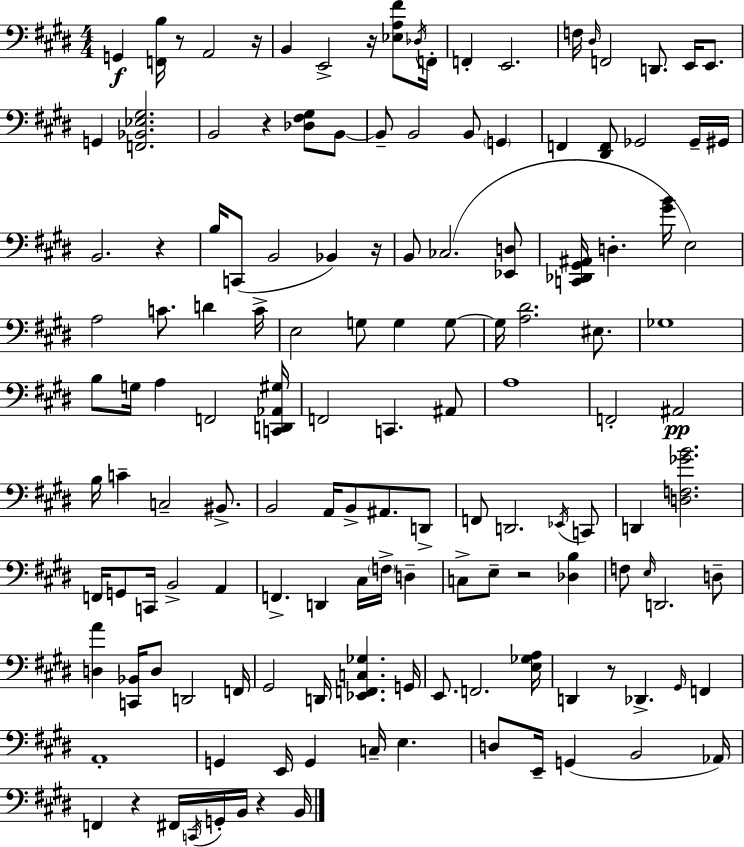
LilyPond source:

{
  \clef bass
  \numericTimeSignature
  \time 4/4
  \key e \major
  g,4\f <f, b>16 r8 a,2 r16 | b,4 e,2-> r16 <ees a fis'>8 \acciaccatura { des16 } f,16-. | f,4-. e,2. | f16 \grace { dis16 } f,2 d,8. e,16 e,8. | \break g,4 <f, bes, ees gis>2. | b,2 r4 <des fis gis>8 b,8~ | b,8-- b,2 b,8 \parenthesize g,4 | f,4 <dis, f,>8 ges,2 ges,16-- gis,16 | \break b,2. r4 | b16 c,8( b,2 bes,4) r16 | b,8 ces2.( <ees, d>8 | <c, des, gis, ais,>16 d4.-. <gis' b'>16 e2) | \break a2 c'8. d'4 c'16-> | e2 g8 g4 g8~ | g16 <a dis'>2. eis8. | ges1 | \break b8 g16 a4 f,2 <c, d, aes, gis>16 | f,2 c,4. ais,8 | a1 | f,2-. ais,2\pp | \break b16 c'4-- c2-- bis,8.-> | b,2 a,16 b,8-> ais,8. d,8-> | f,8 d,2. \acciaccatura { ees,16 } c,8 | d,4 <d f ges' b'>2. | \break f,16 g,8 c,16 b,2-> a,4 | f,4.-> d,4 cis16 \parenthesize f16-> d4-- | c8-> e8-- r2 <des b>4 | f8 \grace { e16 } d,2. d8-- | \break <d a'>4 <c, bes,>16 d8 d,2 f,16 | gis,2 d,16 <ees, f, c ges>4. g,16 | e,8. f,2. <e ges a>16 | d,4 r8 des,4.-> \grace { gis,16 } f,4 | \break a,1-. | g,4 e,16 g,4 c16-- e4. | d8 e,16-- g,4( b,2 aes,16) | f,4 r4 fis,16 \acciaccatura { c,16 } g,16-. b,16 r4 b,16 | \break \bar "|."
}